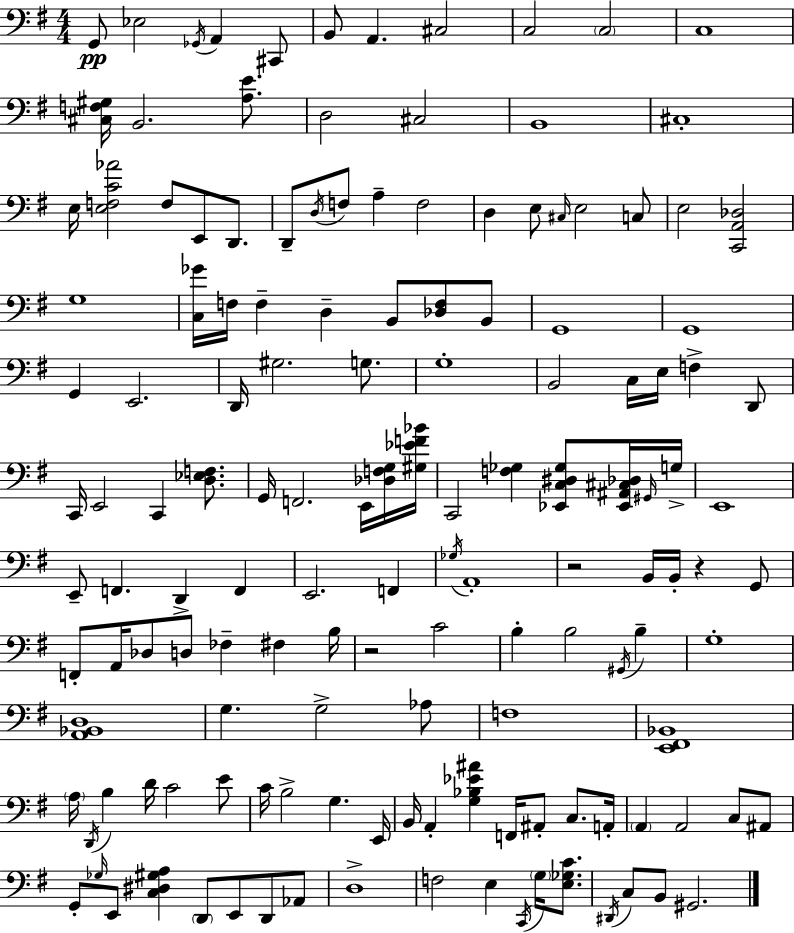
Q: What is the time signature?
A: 4/4